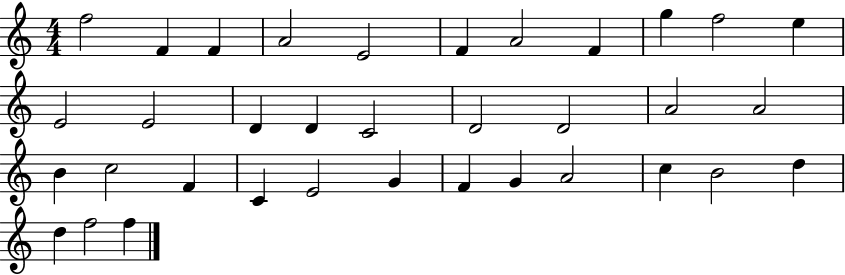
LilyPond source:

{
  \clef treble
  \numericTimeSignature
  \time 4/4
  \key c \major
  f''2 f'4 f'4 | a'2 e'2 | f'4 a'2 f'4 | g''4 f''2 e''4 | \break e'2 e'2 | d'4 d'4 c'2 | d'2 d'2 | a'2 a'2 | \break b'4 c''2 f'4 | c'4 e'2 g'4 | f'4 g'4 a'2 | c''4 b'2 d''4 | \break d''4 f''2 f''4 | \bar "|."
}